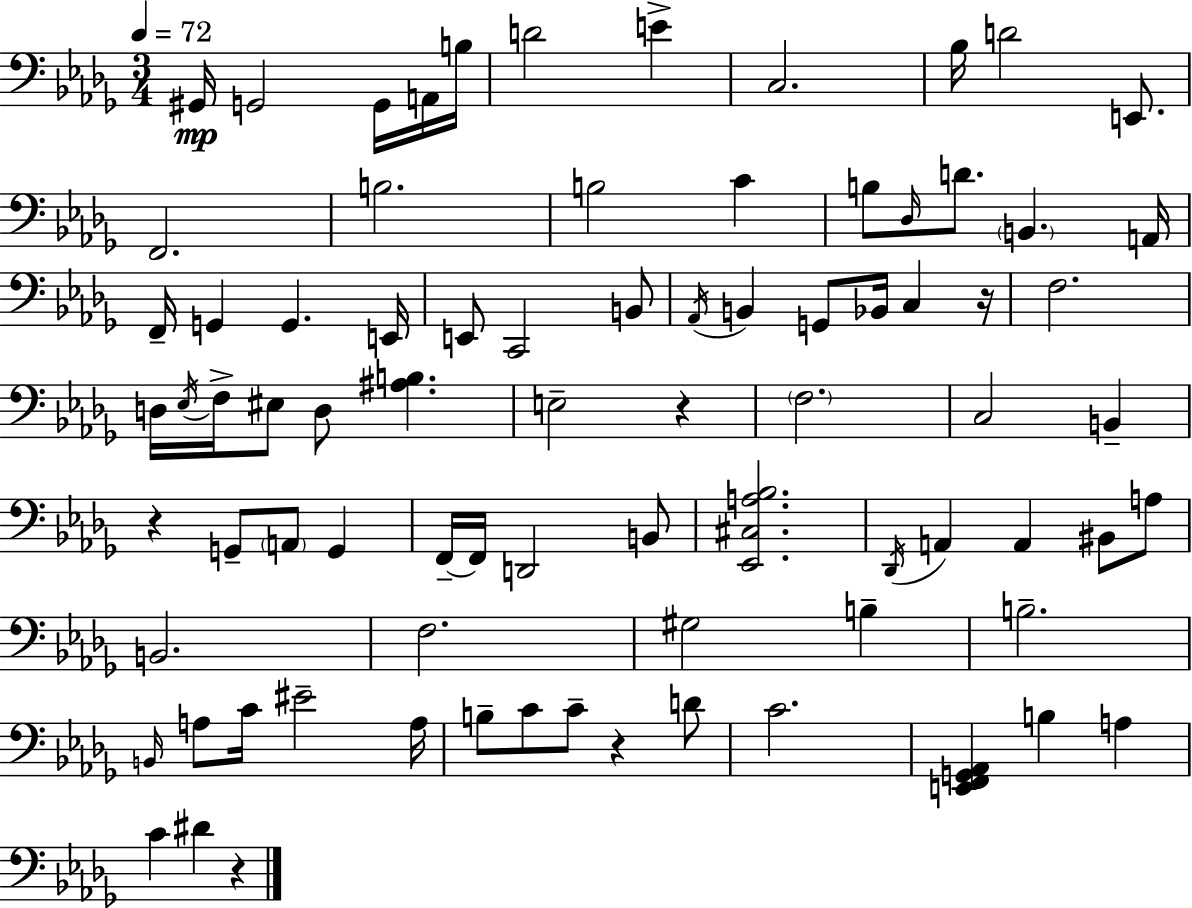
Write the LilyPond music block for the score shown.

{
  \clef bass
  \numericTimeSignature
  \time 3/4
  \key bes \minor
  \tempo 4 = 72
  gis,16\mp g,2 g,16 a,16 b16 | d'2 e'4-> | c2. | bes16 d'2 e,8. | \break f,2. | b2. | b2 c'4 | b8 \grace { des16 } d'8. \parenthesize b,4. a,16 | \break f,16-- g,4 g,4. e,16 | e,8 c,2 b,8 | \acciaccatura { aes,16 } b,4 g,8 bes,16 c4 r16 | f2. | \break d16 \acciaccatura { ees16 } f16-> eis8 d8 <ais b>4. | e2-- r4 | \parenthesize f2. | c2 b,4-- | \break r4 g,8-- \parenthesize a,8 g,4 | f,16--~ f,16 d,2 b,8 | <ees, cis a bes>2. | \acciaccatura { des,16 } a,4 a,4 bis,8 a8 | \break b,2. | f2. | gis2 b4-- | b2.-- | \break \grace { b,16 } a8 c'16 eis'2-- a16 | b8-- c'8 c'8-- r4 d'8 | c'2. | <e, f, g, aes,>4 b4 a4 | \break c'4 dis'4 r4 | \bar "|."
}